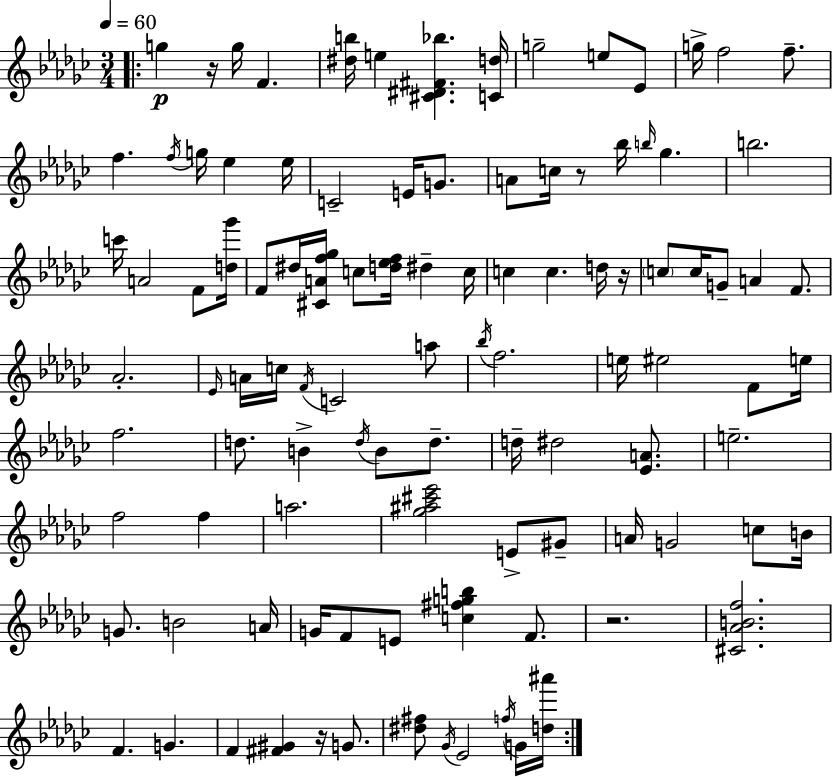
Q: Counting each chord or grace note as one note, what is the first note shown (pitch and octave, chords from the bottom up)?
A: G5